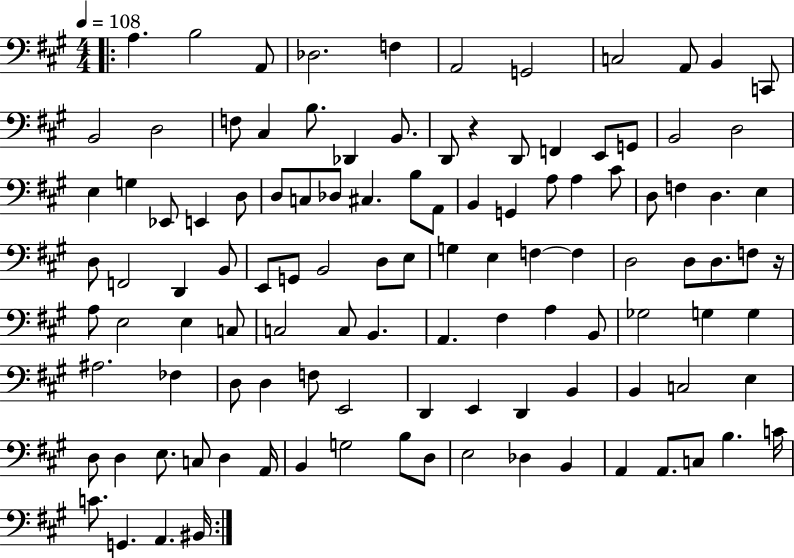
A3/q. B3/h A2/e Db3/h. F3/q A2/h G2/h C3/h A2/e B2/q C2/e B2/h D3/h F3/e C#3/q B3/e. Db2/q B2/e. D2/e R/q D2/e F2/q E2/e G2/e B2/h D3/h E3/q G3/q Eb2/e E2/q D3/e D3/e C3/e Db3/e C#3/q. B3/e A2/e B2/q G2/q A3/e A3/q C#4/e D3/e F3/q D3/q. E3/q D3/e F2/h D2/q B2/e E2/e G2/e B2/h D3/e E3/e G3/q E3/q F3/q F3/q D3/h D3/e D3/e. F3/e R/s A3/e E3/h E3/q C3/e C3/h C3/e B2/q. A2/q. F#3/q A3/q B2/e Gb3/h G3/q G3/q A#3/h. Fb3/q D3/e D3/q F3/e E2/h D2/q E2/q D2/q B2/q B2/q C3/h E3/q D3/e D3/q E3/e. C3/e D3/q A2/s B2/q G3/h B3/e D3/e E3/h Db3/q B2/q A2/q A2/e. C3/e B3/q. C4/s C4/e. G2/q. A2/q. B#2/s